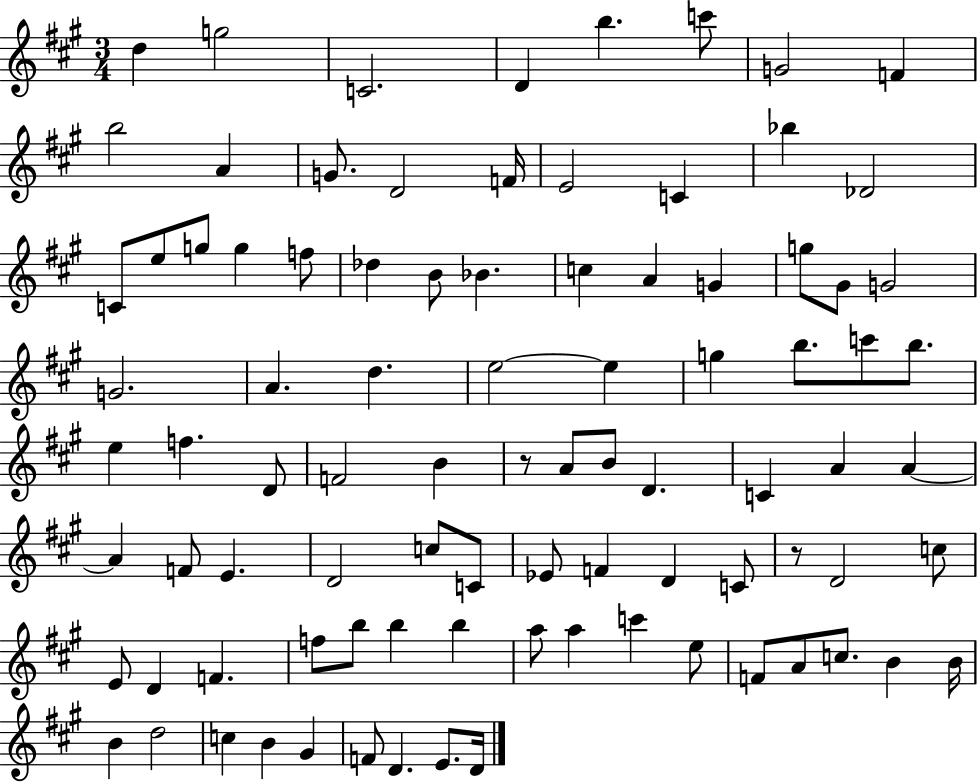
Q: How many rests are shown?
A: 2